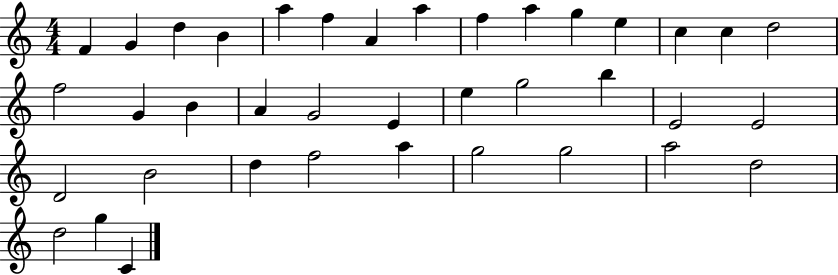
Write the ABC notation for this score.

X:1
T:
M:4/4
L:1/8
K:C
F2 G2 d2 B2 | a2 f2 A2 a2 | f2 a2 g2 e2 | c2 c2 d4 |
f4 G2 B2 | A2 G4 E2 | e2 g4 b2 | E4 E4 |
D4 B4 | d2 f4 a2 | g4 g4 | a4 d4 |
d4 g2 C2 |]